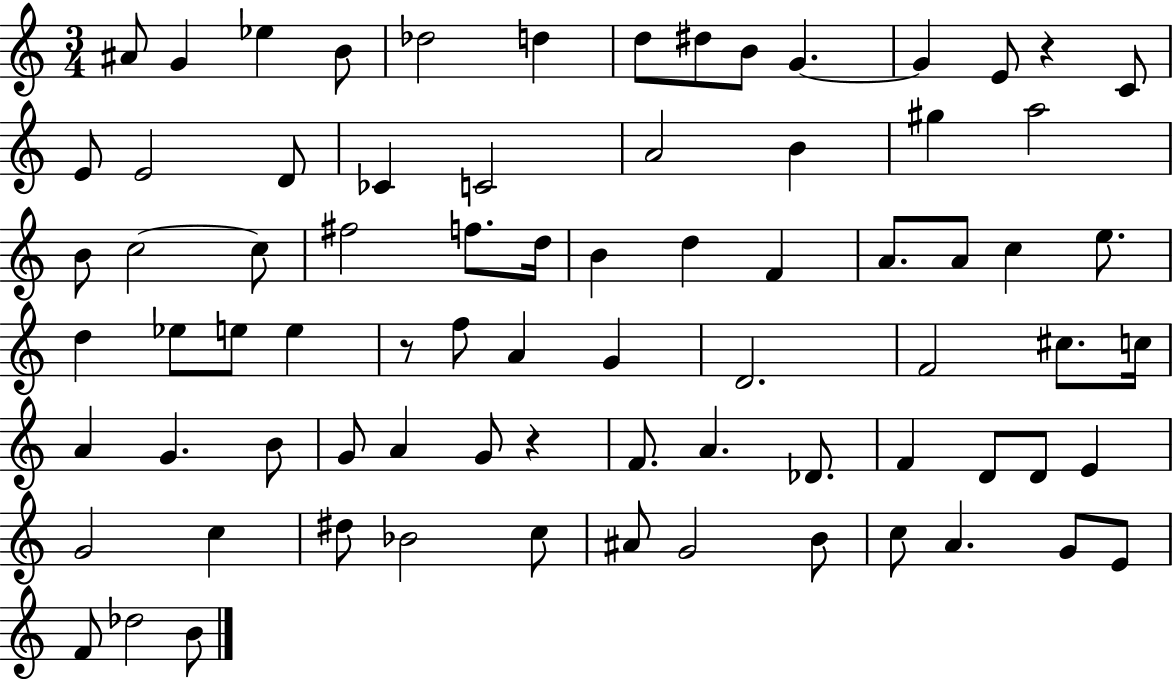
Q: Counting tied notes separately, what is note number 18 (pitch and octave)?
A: C4